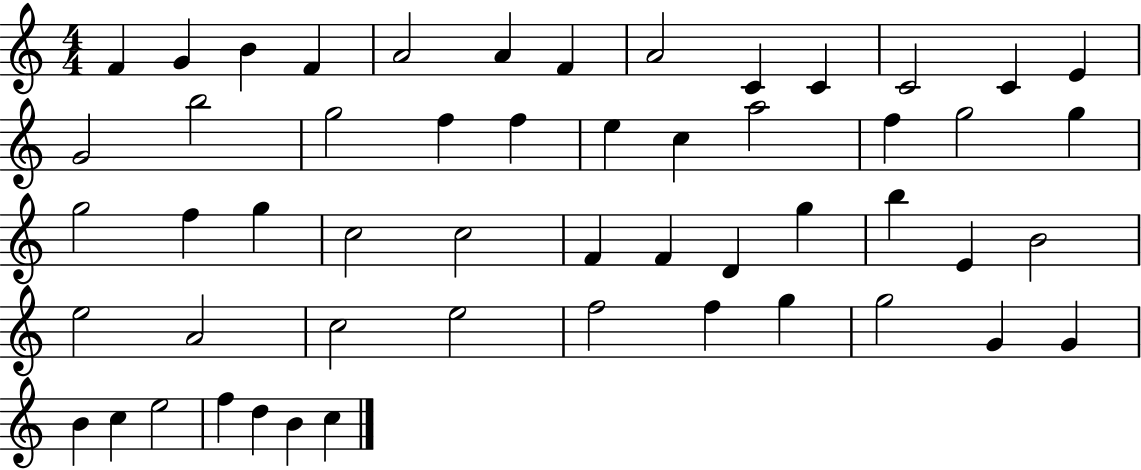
{
  \clef treble
  \numericTimeSignature
  \time 4/4
  \key c \major
  f'4 g'4 b'4 f'4 | a'2 a'4 f'4 | a'2 c'4 c'4 | c'2 c'4 e'4 | \break g'2 b''2 | g''2 f''4 f''4 | e''4 c''4 a''2 | f''4 g''2 g''4 | \break g''2 f''4 g''4 | c''2 c''2 | f'4 f'4 d'4 g''4 | b''4 e'4 b'2 | \break e''2 a'2 | c''2 e''2 | f''2 f''4 g''4 | g''2 g'4 g'4 | \break b'4 c''4 e''2 | f''4 d''4 b'4 c''4 | \bar "|."
}